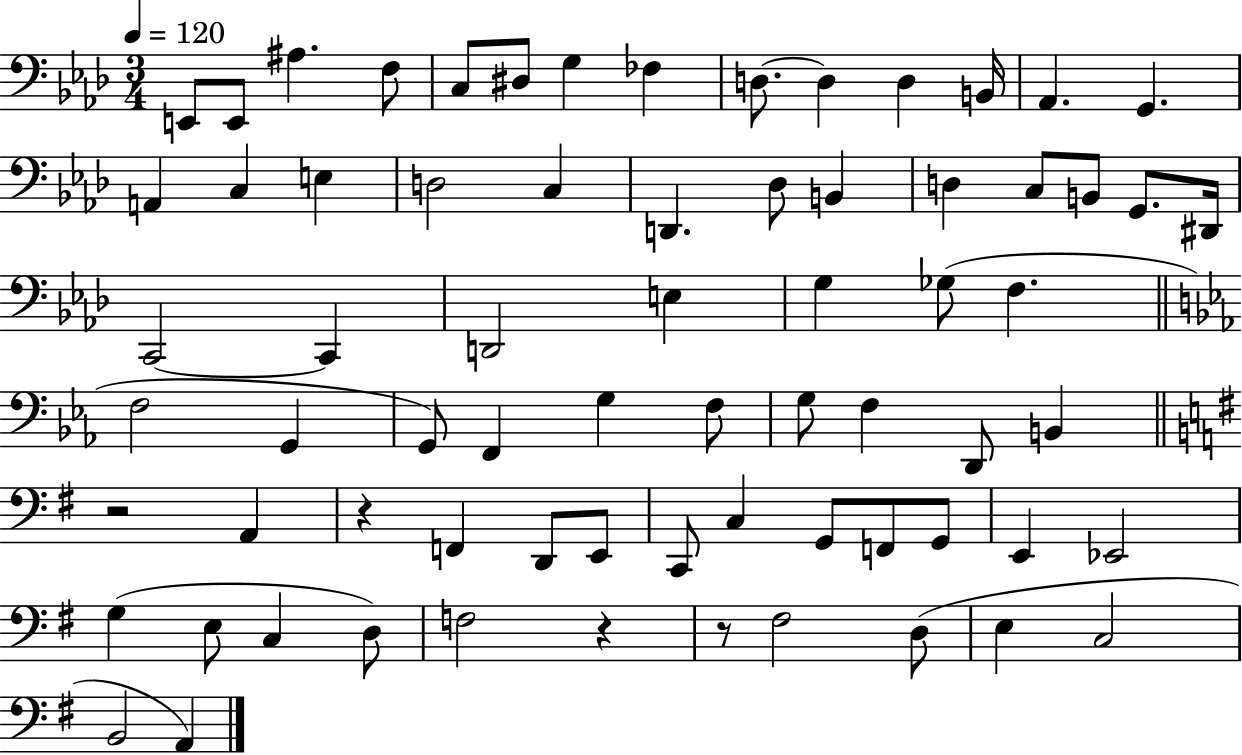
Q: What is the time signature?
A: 3/4